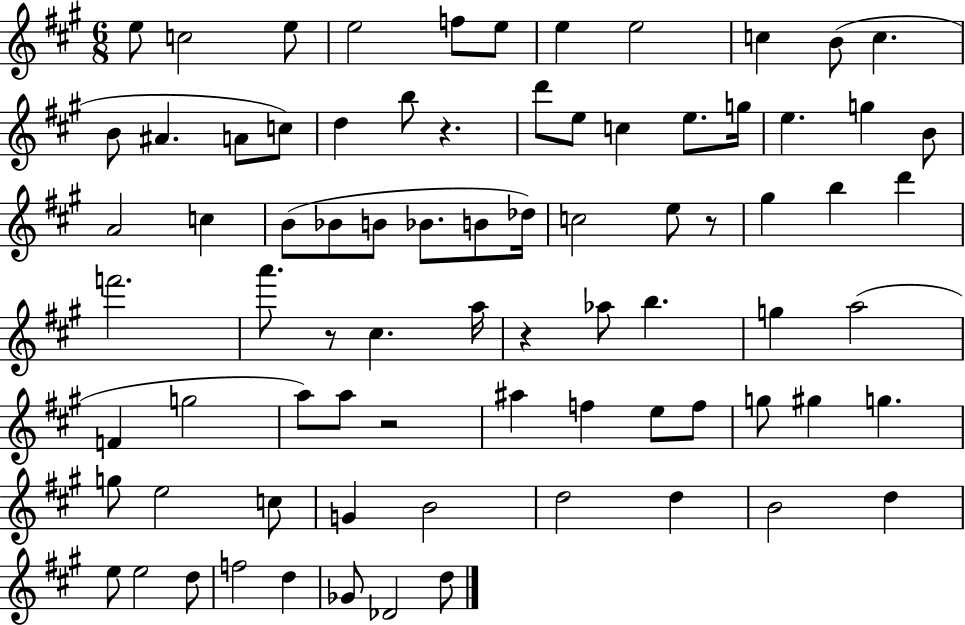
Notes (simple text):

E5/e C5/h E5/e E5/h F5/e E5/e E5/q E5/h C5/q B4/e C5/q. B4/e A#4/q. A4/e C5/e D5/q B5/e R/q. D6/e E5/e C5/q E5/e. G5/s E5/q. G5/q B4/e A4/h C5/q B4/e Bb4/e B4/e Bb4/e. B4/e Db5/s C5/h E5/e R/e G#5/q B5/q D6/q F6/h. A6/e. R/e C#5/q. A5/s R/q Ab5/e B5/q. G5/q A5/h F4/q G5/h A5/e A5/e R/h A#5/q F5/q E5/e F5/e G5/e G#5/q G5/q. G5/e E5/h C5/e G4/q B4/h D5/h D5/q B4/h D5/q E5/e E5/h D5/e F5/h D5/q Gb4/e Db4/h D5/e